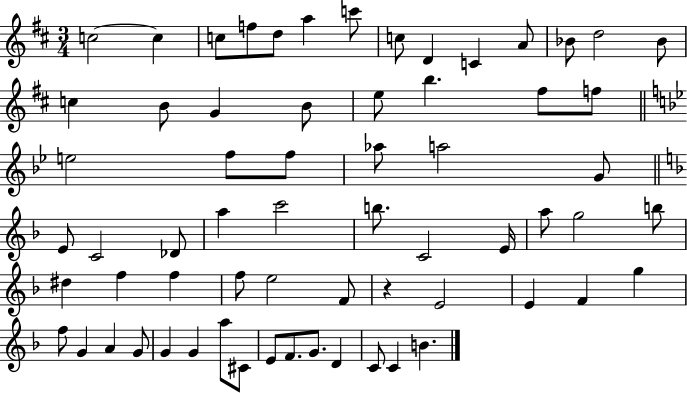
{
  \clef treble
  \numericTimeSignature
  \time 3/4
  \key d \major
  c''2~ c''4 | c''8 f''8 d''8 a''4 c'''8 | c''8 d'4 c'4 a'8 | bes'8 d''2 bes'8 | \break c''4 b'8 g'4 b'8 | e''8 b''4. fis''8 f''8 | \bar "||" \break \key g \minor e''2 f''8 f''8 | aes''8 a''2 g'8 | \bar "||" \break \key f \major e'8 c'2 des'8 | a''4 c'''2 | b''8. c'2 e'16 | a''8 g''2 b''8 | \break dis''4 f''4 f''4 | f''8 e''2 f'8 | r4 e'2 | e'4 f'4 g''4 | \break f''8 g'4 a'4 g'8 | g'4 g'4 a''8 cis'8 | e'8 f'8. g'8. d'4 | c'8 c'4 b'4. | \break \bar "|."
}